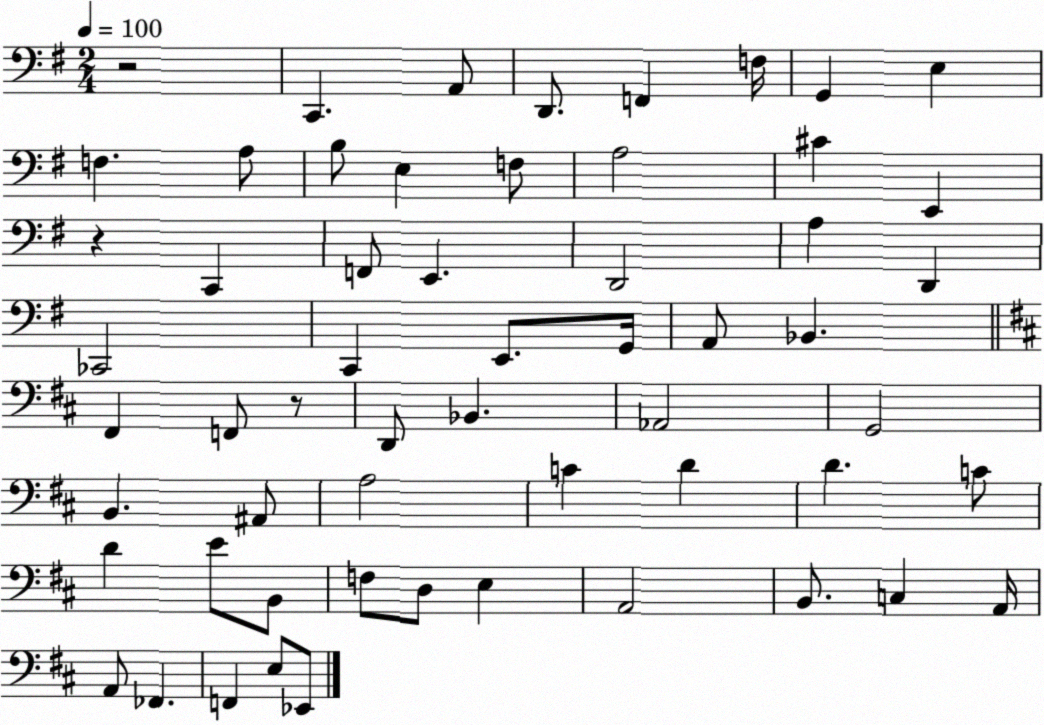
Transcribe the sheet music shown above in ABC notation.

X:1
T:
M:2/4
L:1/8
Q:1/4=100
K:G clef=bass
z4 | C,,3 A,, | D,,3/2 =F,,2 =F,/2 | G,,2 E,2 |
=F,3 A, | B, E,2 =F, | A,4 | ^C2 E,,2 |
z2 C,,2 | =F,, E,,3 | D,,4 | A,2 D,,2 |
_C,,4 | C,,2 E,,3/2 G,,/2 | A,, _B,,3 ||
K:Bm clef=bass
F,,2 =F,, z | D,, _B,,3 | _A,,4 | G,,4 |
B,,3 ^A,, | A,4 | =C2 D2 | D3 =C |
D2 E B,, | =F, D, E,2 | A,,4 | B,,3/2 =C,2 A,,/2 |
A,, _F,,3 | =F,,2 E, _E,, |]